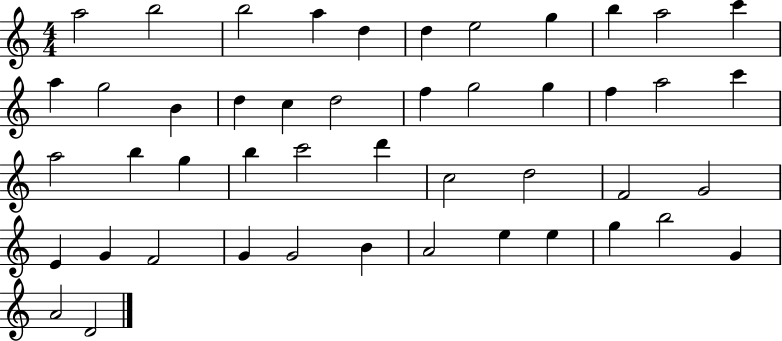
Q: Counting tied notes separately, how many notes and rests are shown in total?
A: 47